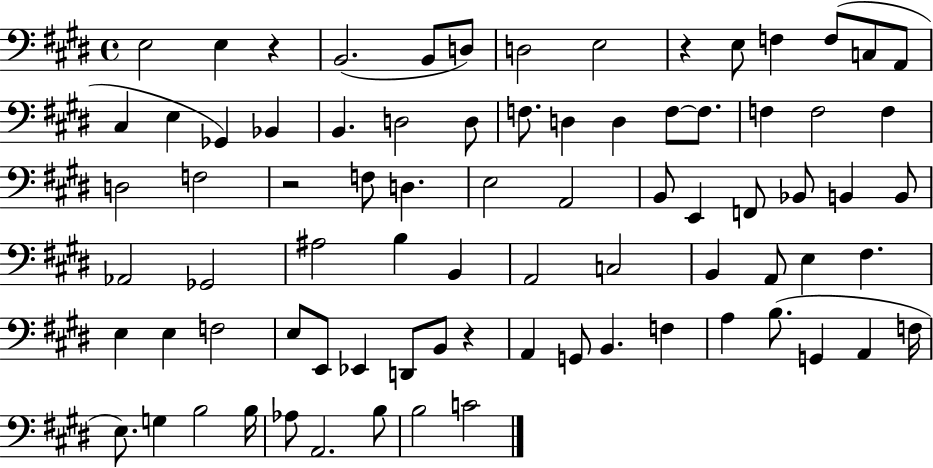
{
  \clef bass
  \time 4/4
  \defaultTimeSignature
  \key e \major
  e2 e4 r4 | b,2.( b,8 d8) | d2 e2 | r4 e8 f4 f8( c8 a,8 | \break cis4 e4 ges,4) bes,4 | b,4. d2 d8 | f8. d4 d4 f8~ f8. | f4 f2 f4 | \break d2 f2 | r2 f8 d4. | e2 a,2 | b,8 e,4 f,8 bes,8 b,4 b,8 | \break aes,2 ges,2 | ais2 b4 b,4 | a,2 c2 | b,4 a,8 e4 fis4. | \break e4 e4 f2 | e8 e,8 ees,4 d,8 b,8 r4 | a,4 g,8 b,4. f4 | a4 b8.( g,4 a,4 f16 | \break e8.) g4 b2 b16 | aes8 a,2. b8 | b2 c'2 | \bar "|."
}